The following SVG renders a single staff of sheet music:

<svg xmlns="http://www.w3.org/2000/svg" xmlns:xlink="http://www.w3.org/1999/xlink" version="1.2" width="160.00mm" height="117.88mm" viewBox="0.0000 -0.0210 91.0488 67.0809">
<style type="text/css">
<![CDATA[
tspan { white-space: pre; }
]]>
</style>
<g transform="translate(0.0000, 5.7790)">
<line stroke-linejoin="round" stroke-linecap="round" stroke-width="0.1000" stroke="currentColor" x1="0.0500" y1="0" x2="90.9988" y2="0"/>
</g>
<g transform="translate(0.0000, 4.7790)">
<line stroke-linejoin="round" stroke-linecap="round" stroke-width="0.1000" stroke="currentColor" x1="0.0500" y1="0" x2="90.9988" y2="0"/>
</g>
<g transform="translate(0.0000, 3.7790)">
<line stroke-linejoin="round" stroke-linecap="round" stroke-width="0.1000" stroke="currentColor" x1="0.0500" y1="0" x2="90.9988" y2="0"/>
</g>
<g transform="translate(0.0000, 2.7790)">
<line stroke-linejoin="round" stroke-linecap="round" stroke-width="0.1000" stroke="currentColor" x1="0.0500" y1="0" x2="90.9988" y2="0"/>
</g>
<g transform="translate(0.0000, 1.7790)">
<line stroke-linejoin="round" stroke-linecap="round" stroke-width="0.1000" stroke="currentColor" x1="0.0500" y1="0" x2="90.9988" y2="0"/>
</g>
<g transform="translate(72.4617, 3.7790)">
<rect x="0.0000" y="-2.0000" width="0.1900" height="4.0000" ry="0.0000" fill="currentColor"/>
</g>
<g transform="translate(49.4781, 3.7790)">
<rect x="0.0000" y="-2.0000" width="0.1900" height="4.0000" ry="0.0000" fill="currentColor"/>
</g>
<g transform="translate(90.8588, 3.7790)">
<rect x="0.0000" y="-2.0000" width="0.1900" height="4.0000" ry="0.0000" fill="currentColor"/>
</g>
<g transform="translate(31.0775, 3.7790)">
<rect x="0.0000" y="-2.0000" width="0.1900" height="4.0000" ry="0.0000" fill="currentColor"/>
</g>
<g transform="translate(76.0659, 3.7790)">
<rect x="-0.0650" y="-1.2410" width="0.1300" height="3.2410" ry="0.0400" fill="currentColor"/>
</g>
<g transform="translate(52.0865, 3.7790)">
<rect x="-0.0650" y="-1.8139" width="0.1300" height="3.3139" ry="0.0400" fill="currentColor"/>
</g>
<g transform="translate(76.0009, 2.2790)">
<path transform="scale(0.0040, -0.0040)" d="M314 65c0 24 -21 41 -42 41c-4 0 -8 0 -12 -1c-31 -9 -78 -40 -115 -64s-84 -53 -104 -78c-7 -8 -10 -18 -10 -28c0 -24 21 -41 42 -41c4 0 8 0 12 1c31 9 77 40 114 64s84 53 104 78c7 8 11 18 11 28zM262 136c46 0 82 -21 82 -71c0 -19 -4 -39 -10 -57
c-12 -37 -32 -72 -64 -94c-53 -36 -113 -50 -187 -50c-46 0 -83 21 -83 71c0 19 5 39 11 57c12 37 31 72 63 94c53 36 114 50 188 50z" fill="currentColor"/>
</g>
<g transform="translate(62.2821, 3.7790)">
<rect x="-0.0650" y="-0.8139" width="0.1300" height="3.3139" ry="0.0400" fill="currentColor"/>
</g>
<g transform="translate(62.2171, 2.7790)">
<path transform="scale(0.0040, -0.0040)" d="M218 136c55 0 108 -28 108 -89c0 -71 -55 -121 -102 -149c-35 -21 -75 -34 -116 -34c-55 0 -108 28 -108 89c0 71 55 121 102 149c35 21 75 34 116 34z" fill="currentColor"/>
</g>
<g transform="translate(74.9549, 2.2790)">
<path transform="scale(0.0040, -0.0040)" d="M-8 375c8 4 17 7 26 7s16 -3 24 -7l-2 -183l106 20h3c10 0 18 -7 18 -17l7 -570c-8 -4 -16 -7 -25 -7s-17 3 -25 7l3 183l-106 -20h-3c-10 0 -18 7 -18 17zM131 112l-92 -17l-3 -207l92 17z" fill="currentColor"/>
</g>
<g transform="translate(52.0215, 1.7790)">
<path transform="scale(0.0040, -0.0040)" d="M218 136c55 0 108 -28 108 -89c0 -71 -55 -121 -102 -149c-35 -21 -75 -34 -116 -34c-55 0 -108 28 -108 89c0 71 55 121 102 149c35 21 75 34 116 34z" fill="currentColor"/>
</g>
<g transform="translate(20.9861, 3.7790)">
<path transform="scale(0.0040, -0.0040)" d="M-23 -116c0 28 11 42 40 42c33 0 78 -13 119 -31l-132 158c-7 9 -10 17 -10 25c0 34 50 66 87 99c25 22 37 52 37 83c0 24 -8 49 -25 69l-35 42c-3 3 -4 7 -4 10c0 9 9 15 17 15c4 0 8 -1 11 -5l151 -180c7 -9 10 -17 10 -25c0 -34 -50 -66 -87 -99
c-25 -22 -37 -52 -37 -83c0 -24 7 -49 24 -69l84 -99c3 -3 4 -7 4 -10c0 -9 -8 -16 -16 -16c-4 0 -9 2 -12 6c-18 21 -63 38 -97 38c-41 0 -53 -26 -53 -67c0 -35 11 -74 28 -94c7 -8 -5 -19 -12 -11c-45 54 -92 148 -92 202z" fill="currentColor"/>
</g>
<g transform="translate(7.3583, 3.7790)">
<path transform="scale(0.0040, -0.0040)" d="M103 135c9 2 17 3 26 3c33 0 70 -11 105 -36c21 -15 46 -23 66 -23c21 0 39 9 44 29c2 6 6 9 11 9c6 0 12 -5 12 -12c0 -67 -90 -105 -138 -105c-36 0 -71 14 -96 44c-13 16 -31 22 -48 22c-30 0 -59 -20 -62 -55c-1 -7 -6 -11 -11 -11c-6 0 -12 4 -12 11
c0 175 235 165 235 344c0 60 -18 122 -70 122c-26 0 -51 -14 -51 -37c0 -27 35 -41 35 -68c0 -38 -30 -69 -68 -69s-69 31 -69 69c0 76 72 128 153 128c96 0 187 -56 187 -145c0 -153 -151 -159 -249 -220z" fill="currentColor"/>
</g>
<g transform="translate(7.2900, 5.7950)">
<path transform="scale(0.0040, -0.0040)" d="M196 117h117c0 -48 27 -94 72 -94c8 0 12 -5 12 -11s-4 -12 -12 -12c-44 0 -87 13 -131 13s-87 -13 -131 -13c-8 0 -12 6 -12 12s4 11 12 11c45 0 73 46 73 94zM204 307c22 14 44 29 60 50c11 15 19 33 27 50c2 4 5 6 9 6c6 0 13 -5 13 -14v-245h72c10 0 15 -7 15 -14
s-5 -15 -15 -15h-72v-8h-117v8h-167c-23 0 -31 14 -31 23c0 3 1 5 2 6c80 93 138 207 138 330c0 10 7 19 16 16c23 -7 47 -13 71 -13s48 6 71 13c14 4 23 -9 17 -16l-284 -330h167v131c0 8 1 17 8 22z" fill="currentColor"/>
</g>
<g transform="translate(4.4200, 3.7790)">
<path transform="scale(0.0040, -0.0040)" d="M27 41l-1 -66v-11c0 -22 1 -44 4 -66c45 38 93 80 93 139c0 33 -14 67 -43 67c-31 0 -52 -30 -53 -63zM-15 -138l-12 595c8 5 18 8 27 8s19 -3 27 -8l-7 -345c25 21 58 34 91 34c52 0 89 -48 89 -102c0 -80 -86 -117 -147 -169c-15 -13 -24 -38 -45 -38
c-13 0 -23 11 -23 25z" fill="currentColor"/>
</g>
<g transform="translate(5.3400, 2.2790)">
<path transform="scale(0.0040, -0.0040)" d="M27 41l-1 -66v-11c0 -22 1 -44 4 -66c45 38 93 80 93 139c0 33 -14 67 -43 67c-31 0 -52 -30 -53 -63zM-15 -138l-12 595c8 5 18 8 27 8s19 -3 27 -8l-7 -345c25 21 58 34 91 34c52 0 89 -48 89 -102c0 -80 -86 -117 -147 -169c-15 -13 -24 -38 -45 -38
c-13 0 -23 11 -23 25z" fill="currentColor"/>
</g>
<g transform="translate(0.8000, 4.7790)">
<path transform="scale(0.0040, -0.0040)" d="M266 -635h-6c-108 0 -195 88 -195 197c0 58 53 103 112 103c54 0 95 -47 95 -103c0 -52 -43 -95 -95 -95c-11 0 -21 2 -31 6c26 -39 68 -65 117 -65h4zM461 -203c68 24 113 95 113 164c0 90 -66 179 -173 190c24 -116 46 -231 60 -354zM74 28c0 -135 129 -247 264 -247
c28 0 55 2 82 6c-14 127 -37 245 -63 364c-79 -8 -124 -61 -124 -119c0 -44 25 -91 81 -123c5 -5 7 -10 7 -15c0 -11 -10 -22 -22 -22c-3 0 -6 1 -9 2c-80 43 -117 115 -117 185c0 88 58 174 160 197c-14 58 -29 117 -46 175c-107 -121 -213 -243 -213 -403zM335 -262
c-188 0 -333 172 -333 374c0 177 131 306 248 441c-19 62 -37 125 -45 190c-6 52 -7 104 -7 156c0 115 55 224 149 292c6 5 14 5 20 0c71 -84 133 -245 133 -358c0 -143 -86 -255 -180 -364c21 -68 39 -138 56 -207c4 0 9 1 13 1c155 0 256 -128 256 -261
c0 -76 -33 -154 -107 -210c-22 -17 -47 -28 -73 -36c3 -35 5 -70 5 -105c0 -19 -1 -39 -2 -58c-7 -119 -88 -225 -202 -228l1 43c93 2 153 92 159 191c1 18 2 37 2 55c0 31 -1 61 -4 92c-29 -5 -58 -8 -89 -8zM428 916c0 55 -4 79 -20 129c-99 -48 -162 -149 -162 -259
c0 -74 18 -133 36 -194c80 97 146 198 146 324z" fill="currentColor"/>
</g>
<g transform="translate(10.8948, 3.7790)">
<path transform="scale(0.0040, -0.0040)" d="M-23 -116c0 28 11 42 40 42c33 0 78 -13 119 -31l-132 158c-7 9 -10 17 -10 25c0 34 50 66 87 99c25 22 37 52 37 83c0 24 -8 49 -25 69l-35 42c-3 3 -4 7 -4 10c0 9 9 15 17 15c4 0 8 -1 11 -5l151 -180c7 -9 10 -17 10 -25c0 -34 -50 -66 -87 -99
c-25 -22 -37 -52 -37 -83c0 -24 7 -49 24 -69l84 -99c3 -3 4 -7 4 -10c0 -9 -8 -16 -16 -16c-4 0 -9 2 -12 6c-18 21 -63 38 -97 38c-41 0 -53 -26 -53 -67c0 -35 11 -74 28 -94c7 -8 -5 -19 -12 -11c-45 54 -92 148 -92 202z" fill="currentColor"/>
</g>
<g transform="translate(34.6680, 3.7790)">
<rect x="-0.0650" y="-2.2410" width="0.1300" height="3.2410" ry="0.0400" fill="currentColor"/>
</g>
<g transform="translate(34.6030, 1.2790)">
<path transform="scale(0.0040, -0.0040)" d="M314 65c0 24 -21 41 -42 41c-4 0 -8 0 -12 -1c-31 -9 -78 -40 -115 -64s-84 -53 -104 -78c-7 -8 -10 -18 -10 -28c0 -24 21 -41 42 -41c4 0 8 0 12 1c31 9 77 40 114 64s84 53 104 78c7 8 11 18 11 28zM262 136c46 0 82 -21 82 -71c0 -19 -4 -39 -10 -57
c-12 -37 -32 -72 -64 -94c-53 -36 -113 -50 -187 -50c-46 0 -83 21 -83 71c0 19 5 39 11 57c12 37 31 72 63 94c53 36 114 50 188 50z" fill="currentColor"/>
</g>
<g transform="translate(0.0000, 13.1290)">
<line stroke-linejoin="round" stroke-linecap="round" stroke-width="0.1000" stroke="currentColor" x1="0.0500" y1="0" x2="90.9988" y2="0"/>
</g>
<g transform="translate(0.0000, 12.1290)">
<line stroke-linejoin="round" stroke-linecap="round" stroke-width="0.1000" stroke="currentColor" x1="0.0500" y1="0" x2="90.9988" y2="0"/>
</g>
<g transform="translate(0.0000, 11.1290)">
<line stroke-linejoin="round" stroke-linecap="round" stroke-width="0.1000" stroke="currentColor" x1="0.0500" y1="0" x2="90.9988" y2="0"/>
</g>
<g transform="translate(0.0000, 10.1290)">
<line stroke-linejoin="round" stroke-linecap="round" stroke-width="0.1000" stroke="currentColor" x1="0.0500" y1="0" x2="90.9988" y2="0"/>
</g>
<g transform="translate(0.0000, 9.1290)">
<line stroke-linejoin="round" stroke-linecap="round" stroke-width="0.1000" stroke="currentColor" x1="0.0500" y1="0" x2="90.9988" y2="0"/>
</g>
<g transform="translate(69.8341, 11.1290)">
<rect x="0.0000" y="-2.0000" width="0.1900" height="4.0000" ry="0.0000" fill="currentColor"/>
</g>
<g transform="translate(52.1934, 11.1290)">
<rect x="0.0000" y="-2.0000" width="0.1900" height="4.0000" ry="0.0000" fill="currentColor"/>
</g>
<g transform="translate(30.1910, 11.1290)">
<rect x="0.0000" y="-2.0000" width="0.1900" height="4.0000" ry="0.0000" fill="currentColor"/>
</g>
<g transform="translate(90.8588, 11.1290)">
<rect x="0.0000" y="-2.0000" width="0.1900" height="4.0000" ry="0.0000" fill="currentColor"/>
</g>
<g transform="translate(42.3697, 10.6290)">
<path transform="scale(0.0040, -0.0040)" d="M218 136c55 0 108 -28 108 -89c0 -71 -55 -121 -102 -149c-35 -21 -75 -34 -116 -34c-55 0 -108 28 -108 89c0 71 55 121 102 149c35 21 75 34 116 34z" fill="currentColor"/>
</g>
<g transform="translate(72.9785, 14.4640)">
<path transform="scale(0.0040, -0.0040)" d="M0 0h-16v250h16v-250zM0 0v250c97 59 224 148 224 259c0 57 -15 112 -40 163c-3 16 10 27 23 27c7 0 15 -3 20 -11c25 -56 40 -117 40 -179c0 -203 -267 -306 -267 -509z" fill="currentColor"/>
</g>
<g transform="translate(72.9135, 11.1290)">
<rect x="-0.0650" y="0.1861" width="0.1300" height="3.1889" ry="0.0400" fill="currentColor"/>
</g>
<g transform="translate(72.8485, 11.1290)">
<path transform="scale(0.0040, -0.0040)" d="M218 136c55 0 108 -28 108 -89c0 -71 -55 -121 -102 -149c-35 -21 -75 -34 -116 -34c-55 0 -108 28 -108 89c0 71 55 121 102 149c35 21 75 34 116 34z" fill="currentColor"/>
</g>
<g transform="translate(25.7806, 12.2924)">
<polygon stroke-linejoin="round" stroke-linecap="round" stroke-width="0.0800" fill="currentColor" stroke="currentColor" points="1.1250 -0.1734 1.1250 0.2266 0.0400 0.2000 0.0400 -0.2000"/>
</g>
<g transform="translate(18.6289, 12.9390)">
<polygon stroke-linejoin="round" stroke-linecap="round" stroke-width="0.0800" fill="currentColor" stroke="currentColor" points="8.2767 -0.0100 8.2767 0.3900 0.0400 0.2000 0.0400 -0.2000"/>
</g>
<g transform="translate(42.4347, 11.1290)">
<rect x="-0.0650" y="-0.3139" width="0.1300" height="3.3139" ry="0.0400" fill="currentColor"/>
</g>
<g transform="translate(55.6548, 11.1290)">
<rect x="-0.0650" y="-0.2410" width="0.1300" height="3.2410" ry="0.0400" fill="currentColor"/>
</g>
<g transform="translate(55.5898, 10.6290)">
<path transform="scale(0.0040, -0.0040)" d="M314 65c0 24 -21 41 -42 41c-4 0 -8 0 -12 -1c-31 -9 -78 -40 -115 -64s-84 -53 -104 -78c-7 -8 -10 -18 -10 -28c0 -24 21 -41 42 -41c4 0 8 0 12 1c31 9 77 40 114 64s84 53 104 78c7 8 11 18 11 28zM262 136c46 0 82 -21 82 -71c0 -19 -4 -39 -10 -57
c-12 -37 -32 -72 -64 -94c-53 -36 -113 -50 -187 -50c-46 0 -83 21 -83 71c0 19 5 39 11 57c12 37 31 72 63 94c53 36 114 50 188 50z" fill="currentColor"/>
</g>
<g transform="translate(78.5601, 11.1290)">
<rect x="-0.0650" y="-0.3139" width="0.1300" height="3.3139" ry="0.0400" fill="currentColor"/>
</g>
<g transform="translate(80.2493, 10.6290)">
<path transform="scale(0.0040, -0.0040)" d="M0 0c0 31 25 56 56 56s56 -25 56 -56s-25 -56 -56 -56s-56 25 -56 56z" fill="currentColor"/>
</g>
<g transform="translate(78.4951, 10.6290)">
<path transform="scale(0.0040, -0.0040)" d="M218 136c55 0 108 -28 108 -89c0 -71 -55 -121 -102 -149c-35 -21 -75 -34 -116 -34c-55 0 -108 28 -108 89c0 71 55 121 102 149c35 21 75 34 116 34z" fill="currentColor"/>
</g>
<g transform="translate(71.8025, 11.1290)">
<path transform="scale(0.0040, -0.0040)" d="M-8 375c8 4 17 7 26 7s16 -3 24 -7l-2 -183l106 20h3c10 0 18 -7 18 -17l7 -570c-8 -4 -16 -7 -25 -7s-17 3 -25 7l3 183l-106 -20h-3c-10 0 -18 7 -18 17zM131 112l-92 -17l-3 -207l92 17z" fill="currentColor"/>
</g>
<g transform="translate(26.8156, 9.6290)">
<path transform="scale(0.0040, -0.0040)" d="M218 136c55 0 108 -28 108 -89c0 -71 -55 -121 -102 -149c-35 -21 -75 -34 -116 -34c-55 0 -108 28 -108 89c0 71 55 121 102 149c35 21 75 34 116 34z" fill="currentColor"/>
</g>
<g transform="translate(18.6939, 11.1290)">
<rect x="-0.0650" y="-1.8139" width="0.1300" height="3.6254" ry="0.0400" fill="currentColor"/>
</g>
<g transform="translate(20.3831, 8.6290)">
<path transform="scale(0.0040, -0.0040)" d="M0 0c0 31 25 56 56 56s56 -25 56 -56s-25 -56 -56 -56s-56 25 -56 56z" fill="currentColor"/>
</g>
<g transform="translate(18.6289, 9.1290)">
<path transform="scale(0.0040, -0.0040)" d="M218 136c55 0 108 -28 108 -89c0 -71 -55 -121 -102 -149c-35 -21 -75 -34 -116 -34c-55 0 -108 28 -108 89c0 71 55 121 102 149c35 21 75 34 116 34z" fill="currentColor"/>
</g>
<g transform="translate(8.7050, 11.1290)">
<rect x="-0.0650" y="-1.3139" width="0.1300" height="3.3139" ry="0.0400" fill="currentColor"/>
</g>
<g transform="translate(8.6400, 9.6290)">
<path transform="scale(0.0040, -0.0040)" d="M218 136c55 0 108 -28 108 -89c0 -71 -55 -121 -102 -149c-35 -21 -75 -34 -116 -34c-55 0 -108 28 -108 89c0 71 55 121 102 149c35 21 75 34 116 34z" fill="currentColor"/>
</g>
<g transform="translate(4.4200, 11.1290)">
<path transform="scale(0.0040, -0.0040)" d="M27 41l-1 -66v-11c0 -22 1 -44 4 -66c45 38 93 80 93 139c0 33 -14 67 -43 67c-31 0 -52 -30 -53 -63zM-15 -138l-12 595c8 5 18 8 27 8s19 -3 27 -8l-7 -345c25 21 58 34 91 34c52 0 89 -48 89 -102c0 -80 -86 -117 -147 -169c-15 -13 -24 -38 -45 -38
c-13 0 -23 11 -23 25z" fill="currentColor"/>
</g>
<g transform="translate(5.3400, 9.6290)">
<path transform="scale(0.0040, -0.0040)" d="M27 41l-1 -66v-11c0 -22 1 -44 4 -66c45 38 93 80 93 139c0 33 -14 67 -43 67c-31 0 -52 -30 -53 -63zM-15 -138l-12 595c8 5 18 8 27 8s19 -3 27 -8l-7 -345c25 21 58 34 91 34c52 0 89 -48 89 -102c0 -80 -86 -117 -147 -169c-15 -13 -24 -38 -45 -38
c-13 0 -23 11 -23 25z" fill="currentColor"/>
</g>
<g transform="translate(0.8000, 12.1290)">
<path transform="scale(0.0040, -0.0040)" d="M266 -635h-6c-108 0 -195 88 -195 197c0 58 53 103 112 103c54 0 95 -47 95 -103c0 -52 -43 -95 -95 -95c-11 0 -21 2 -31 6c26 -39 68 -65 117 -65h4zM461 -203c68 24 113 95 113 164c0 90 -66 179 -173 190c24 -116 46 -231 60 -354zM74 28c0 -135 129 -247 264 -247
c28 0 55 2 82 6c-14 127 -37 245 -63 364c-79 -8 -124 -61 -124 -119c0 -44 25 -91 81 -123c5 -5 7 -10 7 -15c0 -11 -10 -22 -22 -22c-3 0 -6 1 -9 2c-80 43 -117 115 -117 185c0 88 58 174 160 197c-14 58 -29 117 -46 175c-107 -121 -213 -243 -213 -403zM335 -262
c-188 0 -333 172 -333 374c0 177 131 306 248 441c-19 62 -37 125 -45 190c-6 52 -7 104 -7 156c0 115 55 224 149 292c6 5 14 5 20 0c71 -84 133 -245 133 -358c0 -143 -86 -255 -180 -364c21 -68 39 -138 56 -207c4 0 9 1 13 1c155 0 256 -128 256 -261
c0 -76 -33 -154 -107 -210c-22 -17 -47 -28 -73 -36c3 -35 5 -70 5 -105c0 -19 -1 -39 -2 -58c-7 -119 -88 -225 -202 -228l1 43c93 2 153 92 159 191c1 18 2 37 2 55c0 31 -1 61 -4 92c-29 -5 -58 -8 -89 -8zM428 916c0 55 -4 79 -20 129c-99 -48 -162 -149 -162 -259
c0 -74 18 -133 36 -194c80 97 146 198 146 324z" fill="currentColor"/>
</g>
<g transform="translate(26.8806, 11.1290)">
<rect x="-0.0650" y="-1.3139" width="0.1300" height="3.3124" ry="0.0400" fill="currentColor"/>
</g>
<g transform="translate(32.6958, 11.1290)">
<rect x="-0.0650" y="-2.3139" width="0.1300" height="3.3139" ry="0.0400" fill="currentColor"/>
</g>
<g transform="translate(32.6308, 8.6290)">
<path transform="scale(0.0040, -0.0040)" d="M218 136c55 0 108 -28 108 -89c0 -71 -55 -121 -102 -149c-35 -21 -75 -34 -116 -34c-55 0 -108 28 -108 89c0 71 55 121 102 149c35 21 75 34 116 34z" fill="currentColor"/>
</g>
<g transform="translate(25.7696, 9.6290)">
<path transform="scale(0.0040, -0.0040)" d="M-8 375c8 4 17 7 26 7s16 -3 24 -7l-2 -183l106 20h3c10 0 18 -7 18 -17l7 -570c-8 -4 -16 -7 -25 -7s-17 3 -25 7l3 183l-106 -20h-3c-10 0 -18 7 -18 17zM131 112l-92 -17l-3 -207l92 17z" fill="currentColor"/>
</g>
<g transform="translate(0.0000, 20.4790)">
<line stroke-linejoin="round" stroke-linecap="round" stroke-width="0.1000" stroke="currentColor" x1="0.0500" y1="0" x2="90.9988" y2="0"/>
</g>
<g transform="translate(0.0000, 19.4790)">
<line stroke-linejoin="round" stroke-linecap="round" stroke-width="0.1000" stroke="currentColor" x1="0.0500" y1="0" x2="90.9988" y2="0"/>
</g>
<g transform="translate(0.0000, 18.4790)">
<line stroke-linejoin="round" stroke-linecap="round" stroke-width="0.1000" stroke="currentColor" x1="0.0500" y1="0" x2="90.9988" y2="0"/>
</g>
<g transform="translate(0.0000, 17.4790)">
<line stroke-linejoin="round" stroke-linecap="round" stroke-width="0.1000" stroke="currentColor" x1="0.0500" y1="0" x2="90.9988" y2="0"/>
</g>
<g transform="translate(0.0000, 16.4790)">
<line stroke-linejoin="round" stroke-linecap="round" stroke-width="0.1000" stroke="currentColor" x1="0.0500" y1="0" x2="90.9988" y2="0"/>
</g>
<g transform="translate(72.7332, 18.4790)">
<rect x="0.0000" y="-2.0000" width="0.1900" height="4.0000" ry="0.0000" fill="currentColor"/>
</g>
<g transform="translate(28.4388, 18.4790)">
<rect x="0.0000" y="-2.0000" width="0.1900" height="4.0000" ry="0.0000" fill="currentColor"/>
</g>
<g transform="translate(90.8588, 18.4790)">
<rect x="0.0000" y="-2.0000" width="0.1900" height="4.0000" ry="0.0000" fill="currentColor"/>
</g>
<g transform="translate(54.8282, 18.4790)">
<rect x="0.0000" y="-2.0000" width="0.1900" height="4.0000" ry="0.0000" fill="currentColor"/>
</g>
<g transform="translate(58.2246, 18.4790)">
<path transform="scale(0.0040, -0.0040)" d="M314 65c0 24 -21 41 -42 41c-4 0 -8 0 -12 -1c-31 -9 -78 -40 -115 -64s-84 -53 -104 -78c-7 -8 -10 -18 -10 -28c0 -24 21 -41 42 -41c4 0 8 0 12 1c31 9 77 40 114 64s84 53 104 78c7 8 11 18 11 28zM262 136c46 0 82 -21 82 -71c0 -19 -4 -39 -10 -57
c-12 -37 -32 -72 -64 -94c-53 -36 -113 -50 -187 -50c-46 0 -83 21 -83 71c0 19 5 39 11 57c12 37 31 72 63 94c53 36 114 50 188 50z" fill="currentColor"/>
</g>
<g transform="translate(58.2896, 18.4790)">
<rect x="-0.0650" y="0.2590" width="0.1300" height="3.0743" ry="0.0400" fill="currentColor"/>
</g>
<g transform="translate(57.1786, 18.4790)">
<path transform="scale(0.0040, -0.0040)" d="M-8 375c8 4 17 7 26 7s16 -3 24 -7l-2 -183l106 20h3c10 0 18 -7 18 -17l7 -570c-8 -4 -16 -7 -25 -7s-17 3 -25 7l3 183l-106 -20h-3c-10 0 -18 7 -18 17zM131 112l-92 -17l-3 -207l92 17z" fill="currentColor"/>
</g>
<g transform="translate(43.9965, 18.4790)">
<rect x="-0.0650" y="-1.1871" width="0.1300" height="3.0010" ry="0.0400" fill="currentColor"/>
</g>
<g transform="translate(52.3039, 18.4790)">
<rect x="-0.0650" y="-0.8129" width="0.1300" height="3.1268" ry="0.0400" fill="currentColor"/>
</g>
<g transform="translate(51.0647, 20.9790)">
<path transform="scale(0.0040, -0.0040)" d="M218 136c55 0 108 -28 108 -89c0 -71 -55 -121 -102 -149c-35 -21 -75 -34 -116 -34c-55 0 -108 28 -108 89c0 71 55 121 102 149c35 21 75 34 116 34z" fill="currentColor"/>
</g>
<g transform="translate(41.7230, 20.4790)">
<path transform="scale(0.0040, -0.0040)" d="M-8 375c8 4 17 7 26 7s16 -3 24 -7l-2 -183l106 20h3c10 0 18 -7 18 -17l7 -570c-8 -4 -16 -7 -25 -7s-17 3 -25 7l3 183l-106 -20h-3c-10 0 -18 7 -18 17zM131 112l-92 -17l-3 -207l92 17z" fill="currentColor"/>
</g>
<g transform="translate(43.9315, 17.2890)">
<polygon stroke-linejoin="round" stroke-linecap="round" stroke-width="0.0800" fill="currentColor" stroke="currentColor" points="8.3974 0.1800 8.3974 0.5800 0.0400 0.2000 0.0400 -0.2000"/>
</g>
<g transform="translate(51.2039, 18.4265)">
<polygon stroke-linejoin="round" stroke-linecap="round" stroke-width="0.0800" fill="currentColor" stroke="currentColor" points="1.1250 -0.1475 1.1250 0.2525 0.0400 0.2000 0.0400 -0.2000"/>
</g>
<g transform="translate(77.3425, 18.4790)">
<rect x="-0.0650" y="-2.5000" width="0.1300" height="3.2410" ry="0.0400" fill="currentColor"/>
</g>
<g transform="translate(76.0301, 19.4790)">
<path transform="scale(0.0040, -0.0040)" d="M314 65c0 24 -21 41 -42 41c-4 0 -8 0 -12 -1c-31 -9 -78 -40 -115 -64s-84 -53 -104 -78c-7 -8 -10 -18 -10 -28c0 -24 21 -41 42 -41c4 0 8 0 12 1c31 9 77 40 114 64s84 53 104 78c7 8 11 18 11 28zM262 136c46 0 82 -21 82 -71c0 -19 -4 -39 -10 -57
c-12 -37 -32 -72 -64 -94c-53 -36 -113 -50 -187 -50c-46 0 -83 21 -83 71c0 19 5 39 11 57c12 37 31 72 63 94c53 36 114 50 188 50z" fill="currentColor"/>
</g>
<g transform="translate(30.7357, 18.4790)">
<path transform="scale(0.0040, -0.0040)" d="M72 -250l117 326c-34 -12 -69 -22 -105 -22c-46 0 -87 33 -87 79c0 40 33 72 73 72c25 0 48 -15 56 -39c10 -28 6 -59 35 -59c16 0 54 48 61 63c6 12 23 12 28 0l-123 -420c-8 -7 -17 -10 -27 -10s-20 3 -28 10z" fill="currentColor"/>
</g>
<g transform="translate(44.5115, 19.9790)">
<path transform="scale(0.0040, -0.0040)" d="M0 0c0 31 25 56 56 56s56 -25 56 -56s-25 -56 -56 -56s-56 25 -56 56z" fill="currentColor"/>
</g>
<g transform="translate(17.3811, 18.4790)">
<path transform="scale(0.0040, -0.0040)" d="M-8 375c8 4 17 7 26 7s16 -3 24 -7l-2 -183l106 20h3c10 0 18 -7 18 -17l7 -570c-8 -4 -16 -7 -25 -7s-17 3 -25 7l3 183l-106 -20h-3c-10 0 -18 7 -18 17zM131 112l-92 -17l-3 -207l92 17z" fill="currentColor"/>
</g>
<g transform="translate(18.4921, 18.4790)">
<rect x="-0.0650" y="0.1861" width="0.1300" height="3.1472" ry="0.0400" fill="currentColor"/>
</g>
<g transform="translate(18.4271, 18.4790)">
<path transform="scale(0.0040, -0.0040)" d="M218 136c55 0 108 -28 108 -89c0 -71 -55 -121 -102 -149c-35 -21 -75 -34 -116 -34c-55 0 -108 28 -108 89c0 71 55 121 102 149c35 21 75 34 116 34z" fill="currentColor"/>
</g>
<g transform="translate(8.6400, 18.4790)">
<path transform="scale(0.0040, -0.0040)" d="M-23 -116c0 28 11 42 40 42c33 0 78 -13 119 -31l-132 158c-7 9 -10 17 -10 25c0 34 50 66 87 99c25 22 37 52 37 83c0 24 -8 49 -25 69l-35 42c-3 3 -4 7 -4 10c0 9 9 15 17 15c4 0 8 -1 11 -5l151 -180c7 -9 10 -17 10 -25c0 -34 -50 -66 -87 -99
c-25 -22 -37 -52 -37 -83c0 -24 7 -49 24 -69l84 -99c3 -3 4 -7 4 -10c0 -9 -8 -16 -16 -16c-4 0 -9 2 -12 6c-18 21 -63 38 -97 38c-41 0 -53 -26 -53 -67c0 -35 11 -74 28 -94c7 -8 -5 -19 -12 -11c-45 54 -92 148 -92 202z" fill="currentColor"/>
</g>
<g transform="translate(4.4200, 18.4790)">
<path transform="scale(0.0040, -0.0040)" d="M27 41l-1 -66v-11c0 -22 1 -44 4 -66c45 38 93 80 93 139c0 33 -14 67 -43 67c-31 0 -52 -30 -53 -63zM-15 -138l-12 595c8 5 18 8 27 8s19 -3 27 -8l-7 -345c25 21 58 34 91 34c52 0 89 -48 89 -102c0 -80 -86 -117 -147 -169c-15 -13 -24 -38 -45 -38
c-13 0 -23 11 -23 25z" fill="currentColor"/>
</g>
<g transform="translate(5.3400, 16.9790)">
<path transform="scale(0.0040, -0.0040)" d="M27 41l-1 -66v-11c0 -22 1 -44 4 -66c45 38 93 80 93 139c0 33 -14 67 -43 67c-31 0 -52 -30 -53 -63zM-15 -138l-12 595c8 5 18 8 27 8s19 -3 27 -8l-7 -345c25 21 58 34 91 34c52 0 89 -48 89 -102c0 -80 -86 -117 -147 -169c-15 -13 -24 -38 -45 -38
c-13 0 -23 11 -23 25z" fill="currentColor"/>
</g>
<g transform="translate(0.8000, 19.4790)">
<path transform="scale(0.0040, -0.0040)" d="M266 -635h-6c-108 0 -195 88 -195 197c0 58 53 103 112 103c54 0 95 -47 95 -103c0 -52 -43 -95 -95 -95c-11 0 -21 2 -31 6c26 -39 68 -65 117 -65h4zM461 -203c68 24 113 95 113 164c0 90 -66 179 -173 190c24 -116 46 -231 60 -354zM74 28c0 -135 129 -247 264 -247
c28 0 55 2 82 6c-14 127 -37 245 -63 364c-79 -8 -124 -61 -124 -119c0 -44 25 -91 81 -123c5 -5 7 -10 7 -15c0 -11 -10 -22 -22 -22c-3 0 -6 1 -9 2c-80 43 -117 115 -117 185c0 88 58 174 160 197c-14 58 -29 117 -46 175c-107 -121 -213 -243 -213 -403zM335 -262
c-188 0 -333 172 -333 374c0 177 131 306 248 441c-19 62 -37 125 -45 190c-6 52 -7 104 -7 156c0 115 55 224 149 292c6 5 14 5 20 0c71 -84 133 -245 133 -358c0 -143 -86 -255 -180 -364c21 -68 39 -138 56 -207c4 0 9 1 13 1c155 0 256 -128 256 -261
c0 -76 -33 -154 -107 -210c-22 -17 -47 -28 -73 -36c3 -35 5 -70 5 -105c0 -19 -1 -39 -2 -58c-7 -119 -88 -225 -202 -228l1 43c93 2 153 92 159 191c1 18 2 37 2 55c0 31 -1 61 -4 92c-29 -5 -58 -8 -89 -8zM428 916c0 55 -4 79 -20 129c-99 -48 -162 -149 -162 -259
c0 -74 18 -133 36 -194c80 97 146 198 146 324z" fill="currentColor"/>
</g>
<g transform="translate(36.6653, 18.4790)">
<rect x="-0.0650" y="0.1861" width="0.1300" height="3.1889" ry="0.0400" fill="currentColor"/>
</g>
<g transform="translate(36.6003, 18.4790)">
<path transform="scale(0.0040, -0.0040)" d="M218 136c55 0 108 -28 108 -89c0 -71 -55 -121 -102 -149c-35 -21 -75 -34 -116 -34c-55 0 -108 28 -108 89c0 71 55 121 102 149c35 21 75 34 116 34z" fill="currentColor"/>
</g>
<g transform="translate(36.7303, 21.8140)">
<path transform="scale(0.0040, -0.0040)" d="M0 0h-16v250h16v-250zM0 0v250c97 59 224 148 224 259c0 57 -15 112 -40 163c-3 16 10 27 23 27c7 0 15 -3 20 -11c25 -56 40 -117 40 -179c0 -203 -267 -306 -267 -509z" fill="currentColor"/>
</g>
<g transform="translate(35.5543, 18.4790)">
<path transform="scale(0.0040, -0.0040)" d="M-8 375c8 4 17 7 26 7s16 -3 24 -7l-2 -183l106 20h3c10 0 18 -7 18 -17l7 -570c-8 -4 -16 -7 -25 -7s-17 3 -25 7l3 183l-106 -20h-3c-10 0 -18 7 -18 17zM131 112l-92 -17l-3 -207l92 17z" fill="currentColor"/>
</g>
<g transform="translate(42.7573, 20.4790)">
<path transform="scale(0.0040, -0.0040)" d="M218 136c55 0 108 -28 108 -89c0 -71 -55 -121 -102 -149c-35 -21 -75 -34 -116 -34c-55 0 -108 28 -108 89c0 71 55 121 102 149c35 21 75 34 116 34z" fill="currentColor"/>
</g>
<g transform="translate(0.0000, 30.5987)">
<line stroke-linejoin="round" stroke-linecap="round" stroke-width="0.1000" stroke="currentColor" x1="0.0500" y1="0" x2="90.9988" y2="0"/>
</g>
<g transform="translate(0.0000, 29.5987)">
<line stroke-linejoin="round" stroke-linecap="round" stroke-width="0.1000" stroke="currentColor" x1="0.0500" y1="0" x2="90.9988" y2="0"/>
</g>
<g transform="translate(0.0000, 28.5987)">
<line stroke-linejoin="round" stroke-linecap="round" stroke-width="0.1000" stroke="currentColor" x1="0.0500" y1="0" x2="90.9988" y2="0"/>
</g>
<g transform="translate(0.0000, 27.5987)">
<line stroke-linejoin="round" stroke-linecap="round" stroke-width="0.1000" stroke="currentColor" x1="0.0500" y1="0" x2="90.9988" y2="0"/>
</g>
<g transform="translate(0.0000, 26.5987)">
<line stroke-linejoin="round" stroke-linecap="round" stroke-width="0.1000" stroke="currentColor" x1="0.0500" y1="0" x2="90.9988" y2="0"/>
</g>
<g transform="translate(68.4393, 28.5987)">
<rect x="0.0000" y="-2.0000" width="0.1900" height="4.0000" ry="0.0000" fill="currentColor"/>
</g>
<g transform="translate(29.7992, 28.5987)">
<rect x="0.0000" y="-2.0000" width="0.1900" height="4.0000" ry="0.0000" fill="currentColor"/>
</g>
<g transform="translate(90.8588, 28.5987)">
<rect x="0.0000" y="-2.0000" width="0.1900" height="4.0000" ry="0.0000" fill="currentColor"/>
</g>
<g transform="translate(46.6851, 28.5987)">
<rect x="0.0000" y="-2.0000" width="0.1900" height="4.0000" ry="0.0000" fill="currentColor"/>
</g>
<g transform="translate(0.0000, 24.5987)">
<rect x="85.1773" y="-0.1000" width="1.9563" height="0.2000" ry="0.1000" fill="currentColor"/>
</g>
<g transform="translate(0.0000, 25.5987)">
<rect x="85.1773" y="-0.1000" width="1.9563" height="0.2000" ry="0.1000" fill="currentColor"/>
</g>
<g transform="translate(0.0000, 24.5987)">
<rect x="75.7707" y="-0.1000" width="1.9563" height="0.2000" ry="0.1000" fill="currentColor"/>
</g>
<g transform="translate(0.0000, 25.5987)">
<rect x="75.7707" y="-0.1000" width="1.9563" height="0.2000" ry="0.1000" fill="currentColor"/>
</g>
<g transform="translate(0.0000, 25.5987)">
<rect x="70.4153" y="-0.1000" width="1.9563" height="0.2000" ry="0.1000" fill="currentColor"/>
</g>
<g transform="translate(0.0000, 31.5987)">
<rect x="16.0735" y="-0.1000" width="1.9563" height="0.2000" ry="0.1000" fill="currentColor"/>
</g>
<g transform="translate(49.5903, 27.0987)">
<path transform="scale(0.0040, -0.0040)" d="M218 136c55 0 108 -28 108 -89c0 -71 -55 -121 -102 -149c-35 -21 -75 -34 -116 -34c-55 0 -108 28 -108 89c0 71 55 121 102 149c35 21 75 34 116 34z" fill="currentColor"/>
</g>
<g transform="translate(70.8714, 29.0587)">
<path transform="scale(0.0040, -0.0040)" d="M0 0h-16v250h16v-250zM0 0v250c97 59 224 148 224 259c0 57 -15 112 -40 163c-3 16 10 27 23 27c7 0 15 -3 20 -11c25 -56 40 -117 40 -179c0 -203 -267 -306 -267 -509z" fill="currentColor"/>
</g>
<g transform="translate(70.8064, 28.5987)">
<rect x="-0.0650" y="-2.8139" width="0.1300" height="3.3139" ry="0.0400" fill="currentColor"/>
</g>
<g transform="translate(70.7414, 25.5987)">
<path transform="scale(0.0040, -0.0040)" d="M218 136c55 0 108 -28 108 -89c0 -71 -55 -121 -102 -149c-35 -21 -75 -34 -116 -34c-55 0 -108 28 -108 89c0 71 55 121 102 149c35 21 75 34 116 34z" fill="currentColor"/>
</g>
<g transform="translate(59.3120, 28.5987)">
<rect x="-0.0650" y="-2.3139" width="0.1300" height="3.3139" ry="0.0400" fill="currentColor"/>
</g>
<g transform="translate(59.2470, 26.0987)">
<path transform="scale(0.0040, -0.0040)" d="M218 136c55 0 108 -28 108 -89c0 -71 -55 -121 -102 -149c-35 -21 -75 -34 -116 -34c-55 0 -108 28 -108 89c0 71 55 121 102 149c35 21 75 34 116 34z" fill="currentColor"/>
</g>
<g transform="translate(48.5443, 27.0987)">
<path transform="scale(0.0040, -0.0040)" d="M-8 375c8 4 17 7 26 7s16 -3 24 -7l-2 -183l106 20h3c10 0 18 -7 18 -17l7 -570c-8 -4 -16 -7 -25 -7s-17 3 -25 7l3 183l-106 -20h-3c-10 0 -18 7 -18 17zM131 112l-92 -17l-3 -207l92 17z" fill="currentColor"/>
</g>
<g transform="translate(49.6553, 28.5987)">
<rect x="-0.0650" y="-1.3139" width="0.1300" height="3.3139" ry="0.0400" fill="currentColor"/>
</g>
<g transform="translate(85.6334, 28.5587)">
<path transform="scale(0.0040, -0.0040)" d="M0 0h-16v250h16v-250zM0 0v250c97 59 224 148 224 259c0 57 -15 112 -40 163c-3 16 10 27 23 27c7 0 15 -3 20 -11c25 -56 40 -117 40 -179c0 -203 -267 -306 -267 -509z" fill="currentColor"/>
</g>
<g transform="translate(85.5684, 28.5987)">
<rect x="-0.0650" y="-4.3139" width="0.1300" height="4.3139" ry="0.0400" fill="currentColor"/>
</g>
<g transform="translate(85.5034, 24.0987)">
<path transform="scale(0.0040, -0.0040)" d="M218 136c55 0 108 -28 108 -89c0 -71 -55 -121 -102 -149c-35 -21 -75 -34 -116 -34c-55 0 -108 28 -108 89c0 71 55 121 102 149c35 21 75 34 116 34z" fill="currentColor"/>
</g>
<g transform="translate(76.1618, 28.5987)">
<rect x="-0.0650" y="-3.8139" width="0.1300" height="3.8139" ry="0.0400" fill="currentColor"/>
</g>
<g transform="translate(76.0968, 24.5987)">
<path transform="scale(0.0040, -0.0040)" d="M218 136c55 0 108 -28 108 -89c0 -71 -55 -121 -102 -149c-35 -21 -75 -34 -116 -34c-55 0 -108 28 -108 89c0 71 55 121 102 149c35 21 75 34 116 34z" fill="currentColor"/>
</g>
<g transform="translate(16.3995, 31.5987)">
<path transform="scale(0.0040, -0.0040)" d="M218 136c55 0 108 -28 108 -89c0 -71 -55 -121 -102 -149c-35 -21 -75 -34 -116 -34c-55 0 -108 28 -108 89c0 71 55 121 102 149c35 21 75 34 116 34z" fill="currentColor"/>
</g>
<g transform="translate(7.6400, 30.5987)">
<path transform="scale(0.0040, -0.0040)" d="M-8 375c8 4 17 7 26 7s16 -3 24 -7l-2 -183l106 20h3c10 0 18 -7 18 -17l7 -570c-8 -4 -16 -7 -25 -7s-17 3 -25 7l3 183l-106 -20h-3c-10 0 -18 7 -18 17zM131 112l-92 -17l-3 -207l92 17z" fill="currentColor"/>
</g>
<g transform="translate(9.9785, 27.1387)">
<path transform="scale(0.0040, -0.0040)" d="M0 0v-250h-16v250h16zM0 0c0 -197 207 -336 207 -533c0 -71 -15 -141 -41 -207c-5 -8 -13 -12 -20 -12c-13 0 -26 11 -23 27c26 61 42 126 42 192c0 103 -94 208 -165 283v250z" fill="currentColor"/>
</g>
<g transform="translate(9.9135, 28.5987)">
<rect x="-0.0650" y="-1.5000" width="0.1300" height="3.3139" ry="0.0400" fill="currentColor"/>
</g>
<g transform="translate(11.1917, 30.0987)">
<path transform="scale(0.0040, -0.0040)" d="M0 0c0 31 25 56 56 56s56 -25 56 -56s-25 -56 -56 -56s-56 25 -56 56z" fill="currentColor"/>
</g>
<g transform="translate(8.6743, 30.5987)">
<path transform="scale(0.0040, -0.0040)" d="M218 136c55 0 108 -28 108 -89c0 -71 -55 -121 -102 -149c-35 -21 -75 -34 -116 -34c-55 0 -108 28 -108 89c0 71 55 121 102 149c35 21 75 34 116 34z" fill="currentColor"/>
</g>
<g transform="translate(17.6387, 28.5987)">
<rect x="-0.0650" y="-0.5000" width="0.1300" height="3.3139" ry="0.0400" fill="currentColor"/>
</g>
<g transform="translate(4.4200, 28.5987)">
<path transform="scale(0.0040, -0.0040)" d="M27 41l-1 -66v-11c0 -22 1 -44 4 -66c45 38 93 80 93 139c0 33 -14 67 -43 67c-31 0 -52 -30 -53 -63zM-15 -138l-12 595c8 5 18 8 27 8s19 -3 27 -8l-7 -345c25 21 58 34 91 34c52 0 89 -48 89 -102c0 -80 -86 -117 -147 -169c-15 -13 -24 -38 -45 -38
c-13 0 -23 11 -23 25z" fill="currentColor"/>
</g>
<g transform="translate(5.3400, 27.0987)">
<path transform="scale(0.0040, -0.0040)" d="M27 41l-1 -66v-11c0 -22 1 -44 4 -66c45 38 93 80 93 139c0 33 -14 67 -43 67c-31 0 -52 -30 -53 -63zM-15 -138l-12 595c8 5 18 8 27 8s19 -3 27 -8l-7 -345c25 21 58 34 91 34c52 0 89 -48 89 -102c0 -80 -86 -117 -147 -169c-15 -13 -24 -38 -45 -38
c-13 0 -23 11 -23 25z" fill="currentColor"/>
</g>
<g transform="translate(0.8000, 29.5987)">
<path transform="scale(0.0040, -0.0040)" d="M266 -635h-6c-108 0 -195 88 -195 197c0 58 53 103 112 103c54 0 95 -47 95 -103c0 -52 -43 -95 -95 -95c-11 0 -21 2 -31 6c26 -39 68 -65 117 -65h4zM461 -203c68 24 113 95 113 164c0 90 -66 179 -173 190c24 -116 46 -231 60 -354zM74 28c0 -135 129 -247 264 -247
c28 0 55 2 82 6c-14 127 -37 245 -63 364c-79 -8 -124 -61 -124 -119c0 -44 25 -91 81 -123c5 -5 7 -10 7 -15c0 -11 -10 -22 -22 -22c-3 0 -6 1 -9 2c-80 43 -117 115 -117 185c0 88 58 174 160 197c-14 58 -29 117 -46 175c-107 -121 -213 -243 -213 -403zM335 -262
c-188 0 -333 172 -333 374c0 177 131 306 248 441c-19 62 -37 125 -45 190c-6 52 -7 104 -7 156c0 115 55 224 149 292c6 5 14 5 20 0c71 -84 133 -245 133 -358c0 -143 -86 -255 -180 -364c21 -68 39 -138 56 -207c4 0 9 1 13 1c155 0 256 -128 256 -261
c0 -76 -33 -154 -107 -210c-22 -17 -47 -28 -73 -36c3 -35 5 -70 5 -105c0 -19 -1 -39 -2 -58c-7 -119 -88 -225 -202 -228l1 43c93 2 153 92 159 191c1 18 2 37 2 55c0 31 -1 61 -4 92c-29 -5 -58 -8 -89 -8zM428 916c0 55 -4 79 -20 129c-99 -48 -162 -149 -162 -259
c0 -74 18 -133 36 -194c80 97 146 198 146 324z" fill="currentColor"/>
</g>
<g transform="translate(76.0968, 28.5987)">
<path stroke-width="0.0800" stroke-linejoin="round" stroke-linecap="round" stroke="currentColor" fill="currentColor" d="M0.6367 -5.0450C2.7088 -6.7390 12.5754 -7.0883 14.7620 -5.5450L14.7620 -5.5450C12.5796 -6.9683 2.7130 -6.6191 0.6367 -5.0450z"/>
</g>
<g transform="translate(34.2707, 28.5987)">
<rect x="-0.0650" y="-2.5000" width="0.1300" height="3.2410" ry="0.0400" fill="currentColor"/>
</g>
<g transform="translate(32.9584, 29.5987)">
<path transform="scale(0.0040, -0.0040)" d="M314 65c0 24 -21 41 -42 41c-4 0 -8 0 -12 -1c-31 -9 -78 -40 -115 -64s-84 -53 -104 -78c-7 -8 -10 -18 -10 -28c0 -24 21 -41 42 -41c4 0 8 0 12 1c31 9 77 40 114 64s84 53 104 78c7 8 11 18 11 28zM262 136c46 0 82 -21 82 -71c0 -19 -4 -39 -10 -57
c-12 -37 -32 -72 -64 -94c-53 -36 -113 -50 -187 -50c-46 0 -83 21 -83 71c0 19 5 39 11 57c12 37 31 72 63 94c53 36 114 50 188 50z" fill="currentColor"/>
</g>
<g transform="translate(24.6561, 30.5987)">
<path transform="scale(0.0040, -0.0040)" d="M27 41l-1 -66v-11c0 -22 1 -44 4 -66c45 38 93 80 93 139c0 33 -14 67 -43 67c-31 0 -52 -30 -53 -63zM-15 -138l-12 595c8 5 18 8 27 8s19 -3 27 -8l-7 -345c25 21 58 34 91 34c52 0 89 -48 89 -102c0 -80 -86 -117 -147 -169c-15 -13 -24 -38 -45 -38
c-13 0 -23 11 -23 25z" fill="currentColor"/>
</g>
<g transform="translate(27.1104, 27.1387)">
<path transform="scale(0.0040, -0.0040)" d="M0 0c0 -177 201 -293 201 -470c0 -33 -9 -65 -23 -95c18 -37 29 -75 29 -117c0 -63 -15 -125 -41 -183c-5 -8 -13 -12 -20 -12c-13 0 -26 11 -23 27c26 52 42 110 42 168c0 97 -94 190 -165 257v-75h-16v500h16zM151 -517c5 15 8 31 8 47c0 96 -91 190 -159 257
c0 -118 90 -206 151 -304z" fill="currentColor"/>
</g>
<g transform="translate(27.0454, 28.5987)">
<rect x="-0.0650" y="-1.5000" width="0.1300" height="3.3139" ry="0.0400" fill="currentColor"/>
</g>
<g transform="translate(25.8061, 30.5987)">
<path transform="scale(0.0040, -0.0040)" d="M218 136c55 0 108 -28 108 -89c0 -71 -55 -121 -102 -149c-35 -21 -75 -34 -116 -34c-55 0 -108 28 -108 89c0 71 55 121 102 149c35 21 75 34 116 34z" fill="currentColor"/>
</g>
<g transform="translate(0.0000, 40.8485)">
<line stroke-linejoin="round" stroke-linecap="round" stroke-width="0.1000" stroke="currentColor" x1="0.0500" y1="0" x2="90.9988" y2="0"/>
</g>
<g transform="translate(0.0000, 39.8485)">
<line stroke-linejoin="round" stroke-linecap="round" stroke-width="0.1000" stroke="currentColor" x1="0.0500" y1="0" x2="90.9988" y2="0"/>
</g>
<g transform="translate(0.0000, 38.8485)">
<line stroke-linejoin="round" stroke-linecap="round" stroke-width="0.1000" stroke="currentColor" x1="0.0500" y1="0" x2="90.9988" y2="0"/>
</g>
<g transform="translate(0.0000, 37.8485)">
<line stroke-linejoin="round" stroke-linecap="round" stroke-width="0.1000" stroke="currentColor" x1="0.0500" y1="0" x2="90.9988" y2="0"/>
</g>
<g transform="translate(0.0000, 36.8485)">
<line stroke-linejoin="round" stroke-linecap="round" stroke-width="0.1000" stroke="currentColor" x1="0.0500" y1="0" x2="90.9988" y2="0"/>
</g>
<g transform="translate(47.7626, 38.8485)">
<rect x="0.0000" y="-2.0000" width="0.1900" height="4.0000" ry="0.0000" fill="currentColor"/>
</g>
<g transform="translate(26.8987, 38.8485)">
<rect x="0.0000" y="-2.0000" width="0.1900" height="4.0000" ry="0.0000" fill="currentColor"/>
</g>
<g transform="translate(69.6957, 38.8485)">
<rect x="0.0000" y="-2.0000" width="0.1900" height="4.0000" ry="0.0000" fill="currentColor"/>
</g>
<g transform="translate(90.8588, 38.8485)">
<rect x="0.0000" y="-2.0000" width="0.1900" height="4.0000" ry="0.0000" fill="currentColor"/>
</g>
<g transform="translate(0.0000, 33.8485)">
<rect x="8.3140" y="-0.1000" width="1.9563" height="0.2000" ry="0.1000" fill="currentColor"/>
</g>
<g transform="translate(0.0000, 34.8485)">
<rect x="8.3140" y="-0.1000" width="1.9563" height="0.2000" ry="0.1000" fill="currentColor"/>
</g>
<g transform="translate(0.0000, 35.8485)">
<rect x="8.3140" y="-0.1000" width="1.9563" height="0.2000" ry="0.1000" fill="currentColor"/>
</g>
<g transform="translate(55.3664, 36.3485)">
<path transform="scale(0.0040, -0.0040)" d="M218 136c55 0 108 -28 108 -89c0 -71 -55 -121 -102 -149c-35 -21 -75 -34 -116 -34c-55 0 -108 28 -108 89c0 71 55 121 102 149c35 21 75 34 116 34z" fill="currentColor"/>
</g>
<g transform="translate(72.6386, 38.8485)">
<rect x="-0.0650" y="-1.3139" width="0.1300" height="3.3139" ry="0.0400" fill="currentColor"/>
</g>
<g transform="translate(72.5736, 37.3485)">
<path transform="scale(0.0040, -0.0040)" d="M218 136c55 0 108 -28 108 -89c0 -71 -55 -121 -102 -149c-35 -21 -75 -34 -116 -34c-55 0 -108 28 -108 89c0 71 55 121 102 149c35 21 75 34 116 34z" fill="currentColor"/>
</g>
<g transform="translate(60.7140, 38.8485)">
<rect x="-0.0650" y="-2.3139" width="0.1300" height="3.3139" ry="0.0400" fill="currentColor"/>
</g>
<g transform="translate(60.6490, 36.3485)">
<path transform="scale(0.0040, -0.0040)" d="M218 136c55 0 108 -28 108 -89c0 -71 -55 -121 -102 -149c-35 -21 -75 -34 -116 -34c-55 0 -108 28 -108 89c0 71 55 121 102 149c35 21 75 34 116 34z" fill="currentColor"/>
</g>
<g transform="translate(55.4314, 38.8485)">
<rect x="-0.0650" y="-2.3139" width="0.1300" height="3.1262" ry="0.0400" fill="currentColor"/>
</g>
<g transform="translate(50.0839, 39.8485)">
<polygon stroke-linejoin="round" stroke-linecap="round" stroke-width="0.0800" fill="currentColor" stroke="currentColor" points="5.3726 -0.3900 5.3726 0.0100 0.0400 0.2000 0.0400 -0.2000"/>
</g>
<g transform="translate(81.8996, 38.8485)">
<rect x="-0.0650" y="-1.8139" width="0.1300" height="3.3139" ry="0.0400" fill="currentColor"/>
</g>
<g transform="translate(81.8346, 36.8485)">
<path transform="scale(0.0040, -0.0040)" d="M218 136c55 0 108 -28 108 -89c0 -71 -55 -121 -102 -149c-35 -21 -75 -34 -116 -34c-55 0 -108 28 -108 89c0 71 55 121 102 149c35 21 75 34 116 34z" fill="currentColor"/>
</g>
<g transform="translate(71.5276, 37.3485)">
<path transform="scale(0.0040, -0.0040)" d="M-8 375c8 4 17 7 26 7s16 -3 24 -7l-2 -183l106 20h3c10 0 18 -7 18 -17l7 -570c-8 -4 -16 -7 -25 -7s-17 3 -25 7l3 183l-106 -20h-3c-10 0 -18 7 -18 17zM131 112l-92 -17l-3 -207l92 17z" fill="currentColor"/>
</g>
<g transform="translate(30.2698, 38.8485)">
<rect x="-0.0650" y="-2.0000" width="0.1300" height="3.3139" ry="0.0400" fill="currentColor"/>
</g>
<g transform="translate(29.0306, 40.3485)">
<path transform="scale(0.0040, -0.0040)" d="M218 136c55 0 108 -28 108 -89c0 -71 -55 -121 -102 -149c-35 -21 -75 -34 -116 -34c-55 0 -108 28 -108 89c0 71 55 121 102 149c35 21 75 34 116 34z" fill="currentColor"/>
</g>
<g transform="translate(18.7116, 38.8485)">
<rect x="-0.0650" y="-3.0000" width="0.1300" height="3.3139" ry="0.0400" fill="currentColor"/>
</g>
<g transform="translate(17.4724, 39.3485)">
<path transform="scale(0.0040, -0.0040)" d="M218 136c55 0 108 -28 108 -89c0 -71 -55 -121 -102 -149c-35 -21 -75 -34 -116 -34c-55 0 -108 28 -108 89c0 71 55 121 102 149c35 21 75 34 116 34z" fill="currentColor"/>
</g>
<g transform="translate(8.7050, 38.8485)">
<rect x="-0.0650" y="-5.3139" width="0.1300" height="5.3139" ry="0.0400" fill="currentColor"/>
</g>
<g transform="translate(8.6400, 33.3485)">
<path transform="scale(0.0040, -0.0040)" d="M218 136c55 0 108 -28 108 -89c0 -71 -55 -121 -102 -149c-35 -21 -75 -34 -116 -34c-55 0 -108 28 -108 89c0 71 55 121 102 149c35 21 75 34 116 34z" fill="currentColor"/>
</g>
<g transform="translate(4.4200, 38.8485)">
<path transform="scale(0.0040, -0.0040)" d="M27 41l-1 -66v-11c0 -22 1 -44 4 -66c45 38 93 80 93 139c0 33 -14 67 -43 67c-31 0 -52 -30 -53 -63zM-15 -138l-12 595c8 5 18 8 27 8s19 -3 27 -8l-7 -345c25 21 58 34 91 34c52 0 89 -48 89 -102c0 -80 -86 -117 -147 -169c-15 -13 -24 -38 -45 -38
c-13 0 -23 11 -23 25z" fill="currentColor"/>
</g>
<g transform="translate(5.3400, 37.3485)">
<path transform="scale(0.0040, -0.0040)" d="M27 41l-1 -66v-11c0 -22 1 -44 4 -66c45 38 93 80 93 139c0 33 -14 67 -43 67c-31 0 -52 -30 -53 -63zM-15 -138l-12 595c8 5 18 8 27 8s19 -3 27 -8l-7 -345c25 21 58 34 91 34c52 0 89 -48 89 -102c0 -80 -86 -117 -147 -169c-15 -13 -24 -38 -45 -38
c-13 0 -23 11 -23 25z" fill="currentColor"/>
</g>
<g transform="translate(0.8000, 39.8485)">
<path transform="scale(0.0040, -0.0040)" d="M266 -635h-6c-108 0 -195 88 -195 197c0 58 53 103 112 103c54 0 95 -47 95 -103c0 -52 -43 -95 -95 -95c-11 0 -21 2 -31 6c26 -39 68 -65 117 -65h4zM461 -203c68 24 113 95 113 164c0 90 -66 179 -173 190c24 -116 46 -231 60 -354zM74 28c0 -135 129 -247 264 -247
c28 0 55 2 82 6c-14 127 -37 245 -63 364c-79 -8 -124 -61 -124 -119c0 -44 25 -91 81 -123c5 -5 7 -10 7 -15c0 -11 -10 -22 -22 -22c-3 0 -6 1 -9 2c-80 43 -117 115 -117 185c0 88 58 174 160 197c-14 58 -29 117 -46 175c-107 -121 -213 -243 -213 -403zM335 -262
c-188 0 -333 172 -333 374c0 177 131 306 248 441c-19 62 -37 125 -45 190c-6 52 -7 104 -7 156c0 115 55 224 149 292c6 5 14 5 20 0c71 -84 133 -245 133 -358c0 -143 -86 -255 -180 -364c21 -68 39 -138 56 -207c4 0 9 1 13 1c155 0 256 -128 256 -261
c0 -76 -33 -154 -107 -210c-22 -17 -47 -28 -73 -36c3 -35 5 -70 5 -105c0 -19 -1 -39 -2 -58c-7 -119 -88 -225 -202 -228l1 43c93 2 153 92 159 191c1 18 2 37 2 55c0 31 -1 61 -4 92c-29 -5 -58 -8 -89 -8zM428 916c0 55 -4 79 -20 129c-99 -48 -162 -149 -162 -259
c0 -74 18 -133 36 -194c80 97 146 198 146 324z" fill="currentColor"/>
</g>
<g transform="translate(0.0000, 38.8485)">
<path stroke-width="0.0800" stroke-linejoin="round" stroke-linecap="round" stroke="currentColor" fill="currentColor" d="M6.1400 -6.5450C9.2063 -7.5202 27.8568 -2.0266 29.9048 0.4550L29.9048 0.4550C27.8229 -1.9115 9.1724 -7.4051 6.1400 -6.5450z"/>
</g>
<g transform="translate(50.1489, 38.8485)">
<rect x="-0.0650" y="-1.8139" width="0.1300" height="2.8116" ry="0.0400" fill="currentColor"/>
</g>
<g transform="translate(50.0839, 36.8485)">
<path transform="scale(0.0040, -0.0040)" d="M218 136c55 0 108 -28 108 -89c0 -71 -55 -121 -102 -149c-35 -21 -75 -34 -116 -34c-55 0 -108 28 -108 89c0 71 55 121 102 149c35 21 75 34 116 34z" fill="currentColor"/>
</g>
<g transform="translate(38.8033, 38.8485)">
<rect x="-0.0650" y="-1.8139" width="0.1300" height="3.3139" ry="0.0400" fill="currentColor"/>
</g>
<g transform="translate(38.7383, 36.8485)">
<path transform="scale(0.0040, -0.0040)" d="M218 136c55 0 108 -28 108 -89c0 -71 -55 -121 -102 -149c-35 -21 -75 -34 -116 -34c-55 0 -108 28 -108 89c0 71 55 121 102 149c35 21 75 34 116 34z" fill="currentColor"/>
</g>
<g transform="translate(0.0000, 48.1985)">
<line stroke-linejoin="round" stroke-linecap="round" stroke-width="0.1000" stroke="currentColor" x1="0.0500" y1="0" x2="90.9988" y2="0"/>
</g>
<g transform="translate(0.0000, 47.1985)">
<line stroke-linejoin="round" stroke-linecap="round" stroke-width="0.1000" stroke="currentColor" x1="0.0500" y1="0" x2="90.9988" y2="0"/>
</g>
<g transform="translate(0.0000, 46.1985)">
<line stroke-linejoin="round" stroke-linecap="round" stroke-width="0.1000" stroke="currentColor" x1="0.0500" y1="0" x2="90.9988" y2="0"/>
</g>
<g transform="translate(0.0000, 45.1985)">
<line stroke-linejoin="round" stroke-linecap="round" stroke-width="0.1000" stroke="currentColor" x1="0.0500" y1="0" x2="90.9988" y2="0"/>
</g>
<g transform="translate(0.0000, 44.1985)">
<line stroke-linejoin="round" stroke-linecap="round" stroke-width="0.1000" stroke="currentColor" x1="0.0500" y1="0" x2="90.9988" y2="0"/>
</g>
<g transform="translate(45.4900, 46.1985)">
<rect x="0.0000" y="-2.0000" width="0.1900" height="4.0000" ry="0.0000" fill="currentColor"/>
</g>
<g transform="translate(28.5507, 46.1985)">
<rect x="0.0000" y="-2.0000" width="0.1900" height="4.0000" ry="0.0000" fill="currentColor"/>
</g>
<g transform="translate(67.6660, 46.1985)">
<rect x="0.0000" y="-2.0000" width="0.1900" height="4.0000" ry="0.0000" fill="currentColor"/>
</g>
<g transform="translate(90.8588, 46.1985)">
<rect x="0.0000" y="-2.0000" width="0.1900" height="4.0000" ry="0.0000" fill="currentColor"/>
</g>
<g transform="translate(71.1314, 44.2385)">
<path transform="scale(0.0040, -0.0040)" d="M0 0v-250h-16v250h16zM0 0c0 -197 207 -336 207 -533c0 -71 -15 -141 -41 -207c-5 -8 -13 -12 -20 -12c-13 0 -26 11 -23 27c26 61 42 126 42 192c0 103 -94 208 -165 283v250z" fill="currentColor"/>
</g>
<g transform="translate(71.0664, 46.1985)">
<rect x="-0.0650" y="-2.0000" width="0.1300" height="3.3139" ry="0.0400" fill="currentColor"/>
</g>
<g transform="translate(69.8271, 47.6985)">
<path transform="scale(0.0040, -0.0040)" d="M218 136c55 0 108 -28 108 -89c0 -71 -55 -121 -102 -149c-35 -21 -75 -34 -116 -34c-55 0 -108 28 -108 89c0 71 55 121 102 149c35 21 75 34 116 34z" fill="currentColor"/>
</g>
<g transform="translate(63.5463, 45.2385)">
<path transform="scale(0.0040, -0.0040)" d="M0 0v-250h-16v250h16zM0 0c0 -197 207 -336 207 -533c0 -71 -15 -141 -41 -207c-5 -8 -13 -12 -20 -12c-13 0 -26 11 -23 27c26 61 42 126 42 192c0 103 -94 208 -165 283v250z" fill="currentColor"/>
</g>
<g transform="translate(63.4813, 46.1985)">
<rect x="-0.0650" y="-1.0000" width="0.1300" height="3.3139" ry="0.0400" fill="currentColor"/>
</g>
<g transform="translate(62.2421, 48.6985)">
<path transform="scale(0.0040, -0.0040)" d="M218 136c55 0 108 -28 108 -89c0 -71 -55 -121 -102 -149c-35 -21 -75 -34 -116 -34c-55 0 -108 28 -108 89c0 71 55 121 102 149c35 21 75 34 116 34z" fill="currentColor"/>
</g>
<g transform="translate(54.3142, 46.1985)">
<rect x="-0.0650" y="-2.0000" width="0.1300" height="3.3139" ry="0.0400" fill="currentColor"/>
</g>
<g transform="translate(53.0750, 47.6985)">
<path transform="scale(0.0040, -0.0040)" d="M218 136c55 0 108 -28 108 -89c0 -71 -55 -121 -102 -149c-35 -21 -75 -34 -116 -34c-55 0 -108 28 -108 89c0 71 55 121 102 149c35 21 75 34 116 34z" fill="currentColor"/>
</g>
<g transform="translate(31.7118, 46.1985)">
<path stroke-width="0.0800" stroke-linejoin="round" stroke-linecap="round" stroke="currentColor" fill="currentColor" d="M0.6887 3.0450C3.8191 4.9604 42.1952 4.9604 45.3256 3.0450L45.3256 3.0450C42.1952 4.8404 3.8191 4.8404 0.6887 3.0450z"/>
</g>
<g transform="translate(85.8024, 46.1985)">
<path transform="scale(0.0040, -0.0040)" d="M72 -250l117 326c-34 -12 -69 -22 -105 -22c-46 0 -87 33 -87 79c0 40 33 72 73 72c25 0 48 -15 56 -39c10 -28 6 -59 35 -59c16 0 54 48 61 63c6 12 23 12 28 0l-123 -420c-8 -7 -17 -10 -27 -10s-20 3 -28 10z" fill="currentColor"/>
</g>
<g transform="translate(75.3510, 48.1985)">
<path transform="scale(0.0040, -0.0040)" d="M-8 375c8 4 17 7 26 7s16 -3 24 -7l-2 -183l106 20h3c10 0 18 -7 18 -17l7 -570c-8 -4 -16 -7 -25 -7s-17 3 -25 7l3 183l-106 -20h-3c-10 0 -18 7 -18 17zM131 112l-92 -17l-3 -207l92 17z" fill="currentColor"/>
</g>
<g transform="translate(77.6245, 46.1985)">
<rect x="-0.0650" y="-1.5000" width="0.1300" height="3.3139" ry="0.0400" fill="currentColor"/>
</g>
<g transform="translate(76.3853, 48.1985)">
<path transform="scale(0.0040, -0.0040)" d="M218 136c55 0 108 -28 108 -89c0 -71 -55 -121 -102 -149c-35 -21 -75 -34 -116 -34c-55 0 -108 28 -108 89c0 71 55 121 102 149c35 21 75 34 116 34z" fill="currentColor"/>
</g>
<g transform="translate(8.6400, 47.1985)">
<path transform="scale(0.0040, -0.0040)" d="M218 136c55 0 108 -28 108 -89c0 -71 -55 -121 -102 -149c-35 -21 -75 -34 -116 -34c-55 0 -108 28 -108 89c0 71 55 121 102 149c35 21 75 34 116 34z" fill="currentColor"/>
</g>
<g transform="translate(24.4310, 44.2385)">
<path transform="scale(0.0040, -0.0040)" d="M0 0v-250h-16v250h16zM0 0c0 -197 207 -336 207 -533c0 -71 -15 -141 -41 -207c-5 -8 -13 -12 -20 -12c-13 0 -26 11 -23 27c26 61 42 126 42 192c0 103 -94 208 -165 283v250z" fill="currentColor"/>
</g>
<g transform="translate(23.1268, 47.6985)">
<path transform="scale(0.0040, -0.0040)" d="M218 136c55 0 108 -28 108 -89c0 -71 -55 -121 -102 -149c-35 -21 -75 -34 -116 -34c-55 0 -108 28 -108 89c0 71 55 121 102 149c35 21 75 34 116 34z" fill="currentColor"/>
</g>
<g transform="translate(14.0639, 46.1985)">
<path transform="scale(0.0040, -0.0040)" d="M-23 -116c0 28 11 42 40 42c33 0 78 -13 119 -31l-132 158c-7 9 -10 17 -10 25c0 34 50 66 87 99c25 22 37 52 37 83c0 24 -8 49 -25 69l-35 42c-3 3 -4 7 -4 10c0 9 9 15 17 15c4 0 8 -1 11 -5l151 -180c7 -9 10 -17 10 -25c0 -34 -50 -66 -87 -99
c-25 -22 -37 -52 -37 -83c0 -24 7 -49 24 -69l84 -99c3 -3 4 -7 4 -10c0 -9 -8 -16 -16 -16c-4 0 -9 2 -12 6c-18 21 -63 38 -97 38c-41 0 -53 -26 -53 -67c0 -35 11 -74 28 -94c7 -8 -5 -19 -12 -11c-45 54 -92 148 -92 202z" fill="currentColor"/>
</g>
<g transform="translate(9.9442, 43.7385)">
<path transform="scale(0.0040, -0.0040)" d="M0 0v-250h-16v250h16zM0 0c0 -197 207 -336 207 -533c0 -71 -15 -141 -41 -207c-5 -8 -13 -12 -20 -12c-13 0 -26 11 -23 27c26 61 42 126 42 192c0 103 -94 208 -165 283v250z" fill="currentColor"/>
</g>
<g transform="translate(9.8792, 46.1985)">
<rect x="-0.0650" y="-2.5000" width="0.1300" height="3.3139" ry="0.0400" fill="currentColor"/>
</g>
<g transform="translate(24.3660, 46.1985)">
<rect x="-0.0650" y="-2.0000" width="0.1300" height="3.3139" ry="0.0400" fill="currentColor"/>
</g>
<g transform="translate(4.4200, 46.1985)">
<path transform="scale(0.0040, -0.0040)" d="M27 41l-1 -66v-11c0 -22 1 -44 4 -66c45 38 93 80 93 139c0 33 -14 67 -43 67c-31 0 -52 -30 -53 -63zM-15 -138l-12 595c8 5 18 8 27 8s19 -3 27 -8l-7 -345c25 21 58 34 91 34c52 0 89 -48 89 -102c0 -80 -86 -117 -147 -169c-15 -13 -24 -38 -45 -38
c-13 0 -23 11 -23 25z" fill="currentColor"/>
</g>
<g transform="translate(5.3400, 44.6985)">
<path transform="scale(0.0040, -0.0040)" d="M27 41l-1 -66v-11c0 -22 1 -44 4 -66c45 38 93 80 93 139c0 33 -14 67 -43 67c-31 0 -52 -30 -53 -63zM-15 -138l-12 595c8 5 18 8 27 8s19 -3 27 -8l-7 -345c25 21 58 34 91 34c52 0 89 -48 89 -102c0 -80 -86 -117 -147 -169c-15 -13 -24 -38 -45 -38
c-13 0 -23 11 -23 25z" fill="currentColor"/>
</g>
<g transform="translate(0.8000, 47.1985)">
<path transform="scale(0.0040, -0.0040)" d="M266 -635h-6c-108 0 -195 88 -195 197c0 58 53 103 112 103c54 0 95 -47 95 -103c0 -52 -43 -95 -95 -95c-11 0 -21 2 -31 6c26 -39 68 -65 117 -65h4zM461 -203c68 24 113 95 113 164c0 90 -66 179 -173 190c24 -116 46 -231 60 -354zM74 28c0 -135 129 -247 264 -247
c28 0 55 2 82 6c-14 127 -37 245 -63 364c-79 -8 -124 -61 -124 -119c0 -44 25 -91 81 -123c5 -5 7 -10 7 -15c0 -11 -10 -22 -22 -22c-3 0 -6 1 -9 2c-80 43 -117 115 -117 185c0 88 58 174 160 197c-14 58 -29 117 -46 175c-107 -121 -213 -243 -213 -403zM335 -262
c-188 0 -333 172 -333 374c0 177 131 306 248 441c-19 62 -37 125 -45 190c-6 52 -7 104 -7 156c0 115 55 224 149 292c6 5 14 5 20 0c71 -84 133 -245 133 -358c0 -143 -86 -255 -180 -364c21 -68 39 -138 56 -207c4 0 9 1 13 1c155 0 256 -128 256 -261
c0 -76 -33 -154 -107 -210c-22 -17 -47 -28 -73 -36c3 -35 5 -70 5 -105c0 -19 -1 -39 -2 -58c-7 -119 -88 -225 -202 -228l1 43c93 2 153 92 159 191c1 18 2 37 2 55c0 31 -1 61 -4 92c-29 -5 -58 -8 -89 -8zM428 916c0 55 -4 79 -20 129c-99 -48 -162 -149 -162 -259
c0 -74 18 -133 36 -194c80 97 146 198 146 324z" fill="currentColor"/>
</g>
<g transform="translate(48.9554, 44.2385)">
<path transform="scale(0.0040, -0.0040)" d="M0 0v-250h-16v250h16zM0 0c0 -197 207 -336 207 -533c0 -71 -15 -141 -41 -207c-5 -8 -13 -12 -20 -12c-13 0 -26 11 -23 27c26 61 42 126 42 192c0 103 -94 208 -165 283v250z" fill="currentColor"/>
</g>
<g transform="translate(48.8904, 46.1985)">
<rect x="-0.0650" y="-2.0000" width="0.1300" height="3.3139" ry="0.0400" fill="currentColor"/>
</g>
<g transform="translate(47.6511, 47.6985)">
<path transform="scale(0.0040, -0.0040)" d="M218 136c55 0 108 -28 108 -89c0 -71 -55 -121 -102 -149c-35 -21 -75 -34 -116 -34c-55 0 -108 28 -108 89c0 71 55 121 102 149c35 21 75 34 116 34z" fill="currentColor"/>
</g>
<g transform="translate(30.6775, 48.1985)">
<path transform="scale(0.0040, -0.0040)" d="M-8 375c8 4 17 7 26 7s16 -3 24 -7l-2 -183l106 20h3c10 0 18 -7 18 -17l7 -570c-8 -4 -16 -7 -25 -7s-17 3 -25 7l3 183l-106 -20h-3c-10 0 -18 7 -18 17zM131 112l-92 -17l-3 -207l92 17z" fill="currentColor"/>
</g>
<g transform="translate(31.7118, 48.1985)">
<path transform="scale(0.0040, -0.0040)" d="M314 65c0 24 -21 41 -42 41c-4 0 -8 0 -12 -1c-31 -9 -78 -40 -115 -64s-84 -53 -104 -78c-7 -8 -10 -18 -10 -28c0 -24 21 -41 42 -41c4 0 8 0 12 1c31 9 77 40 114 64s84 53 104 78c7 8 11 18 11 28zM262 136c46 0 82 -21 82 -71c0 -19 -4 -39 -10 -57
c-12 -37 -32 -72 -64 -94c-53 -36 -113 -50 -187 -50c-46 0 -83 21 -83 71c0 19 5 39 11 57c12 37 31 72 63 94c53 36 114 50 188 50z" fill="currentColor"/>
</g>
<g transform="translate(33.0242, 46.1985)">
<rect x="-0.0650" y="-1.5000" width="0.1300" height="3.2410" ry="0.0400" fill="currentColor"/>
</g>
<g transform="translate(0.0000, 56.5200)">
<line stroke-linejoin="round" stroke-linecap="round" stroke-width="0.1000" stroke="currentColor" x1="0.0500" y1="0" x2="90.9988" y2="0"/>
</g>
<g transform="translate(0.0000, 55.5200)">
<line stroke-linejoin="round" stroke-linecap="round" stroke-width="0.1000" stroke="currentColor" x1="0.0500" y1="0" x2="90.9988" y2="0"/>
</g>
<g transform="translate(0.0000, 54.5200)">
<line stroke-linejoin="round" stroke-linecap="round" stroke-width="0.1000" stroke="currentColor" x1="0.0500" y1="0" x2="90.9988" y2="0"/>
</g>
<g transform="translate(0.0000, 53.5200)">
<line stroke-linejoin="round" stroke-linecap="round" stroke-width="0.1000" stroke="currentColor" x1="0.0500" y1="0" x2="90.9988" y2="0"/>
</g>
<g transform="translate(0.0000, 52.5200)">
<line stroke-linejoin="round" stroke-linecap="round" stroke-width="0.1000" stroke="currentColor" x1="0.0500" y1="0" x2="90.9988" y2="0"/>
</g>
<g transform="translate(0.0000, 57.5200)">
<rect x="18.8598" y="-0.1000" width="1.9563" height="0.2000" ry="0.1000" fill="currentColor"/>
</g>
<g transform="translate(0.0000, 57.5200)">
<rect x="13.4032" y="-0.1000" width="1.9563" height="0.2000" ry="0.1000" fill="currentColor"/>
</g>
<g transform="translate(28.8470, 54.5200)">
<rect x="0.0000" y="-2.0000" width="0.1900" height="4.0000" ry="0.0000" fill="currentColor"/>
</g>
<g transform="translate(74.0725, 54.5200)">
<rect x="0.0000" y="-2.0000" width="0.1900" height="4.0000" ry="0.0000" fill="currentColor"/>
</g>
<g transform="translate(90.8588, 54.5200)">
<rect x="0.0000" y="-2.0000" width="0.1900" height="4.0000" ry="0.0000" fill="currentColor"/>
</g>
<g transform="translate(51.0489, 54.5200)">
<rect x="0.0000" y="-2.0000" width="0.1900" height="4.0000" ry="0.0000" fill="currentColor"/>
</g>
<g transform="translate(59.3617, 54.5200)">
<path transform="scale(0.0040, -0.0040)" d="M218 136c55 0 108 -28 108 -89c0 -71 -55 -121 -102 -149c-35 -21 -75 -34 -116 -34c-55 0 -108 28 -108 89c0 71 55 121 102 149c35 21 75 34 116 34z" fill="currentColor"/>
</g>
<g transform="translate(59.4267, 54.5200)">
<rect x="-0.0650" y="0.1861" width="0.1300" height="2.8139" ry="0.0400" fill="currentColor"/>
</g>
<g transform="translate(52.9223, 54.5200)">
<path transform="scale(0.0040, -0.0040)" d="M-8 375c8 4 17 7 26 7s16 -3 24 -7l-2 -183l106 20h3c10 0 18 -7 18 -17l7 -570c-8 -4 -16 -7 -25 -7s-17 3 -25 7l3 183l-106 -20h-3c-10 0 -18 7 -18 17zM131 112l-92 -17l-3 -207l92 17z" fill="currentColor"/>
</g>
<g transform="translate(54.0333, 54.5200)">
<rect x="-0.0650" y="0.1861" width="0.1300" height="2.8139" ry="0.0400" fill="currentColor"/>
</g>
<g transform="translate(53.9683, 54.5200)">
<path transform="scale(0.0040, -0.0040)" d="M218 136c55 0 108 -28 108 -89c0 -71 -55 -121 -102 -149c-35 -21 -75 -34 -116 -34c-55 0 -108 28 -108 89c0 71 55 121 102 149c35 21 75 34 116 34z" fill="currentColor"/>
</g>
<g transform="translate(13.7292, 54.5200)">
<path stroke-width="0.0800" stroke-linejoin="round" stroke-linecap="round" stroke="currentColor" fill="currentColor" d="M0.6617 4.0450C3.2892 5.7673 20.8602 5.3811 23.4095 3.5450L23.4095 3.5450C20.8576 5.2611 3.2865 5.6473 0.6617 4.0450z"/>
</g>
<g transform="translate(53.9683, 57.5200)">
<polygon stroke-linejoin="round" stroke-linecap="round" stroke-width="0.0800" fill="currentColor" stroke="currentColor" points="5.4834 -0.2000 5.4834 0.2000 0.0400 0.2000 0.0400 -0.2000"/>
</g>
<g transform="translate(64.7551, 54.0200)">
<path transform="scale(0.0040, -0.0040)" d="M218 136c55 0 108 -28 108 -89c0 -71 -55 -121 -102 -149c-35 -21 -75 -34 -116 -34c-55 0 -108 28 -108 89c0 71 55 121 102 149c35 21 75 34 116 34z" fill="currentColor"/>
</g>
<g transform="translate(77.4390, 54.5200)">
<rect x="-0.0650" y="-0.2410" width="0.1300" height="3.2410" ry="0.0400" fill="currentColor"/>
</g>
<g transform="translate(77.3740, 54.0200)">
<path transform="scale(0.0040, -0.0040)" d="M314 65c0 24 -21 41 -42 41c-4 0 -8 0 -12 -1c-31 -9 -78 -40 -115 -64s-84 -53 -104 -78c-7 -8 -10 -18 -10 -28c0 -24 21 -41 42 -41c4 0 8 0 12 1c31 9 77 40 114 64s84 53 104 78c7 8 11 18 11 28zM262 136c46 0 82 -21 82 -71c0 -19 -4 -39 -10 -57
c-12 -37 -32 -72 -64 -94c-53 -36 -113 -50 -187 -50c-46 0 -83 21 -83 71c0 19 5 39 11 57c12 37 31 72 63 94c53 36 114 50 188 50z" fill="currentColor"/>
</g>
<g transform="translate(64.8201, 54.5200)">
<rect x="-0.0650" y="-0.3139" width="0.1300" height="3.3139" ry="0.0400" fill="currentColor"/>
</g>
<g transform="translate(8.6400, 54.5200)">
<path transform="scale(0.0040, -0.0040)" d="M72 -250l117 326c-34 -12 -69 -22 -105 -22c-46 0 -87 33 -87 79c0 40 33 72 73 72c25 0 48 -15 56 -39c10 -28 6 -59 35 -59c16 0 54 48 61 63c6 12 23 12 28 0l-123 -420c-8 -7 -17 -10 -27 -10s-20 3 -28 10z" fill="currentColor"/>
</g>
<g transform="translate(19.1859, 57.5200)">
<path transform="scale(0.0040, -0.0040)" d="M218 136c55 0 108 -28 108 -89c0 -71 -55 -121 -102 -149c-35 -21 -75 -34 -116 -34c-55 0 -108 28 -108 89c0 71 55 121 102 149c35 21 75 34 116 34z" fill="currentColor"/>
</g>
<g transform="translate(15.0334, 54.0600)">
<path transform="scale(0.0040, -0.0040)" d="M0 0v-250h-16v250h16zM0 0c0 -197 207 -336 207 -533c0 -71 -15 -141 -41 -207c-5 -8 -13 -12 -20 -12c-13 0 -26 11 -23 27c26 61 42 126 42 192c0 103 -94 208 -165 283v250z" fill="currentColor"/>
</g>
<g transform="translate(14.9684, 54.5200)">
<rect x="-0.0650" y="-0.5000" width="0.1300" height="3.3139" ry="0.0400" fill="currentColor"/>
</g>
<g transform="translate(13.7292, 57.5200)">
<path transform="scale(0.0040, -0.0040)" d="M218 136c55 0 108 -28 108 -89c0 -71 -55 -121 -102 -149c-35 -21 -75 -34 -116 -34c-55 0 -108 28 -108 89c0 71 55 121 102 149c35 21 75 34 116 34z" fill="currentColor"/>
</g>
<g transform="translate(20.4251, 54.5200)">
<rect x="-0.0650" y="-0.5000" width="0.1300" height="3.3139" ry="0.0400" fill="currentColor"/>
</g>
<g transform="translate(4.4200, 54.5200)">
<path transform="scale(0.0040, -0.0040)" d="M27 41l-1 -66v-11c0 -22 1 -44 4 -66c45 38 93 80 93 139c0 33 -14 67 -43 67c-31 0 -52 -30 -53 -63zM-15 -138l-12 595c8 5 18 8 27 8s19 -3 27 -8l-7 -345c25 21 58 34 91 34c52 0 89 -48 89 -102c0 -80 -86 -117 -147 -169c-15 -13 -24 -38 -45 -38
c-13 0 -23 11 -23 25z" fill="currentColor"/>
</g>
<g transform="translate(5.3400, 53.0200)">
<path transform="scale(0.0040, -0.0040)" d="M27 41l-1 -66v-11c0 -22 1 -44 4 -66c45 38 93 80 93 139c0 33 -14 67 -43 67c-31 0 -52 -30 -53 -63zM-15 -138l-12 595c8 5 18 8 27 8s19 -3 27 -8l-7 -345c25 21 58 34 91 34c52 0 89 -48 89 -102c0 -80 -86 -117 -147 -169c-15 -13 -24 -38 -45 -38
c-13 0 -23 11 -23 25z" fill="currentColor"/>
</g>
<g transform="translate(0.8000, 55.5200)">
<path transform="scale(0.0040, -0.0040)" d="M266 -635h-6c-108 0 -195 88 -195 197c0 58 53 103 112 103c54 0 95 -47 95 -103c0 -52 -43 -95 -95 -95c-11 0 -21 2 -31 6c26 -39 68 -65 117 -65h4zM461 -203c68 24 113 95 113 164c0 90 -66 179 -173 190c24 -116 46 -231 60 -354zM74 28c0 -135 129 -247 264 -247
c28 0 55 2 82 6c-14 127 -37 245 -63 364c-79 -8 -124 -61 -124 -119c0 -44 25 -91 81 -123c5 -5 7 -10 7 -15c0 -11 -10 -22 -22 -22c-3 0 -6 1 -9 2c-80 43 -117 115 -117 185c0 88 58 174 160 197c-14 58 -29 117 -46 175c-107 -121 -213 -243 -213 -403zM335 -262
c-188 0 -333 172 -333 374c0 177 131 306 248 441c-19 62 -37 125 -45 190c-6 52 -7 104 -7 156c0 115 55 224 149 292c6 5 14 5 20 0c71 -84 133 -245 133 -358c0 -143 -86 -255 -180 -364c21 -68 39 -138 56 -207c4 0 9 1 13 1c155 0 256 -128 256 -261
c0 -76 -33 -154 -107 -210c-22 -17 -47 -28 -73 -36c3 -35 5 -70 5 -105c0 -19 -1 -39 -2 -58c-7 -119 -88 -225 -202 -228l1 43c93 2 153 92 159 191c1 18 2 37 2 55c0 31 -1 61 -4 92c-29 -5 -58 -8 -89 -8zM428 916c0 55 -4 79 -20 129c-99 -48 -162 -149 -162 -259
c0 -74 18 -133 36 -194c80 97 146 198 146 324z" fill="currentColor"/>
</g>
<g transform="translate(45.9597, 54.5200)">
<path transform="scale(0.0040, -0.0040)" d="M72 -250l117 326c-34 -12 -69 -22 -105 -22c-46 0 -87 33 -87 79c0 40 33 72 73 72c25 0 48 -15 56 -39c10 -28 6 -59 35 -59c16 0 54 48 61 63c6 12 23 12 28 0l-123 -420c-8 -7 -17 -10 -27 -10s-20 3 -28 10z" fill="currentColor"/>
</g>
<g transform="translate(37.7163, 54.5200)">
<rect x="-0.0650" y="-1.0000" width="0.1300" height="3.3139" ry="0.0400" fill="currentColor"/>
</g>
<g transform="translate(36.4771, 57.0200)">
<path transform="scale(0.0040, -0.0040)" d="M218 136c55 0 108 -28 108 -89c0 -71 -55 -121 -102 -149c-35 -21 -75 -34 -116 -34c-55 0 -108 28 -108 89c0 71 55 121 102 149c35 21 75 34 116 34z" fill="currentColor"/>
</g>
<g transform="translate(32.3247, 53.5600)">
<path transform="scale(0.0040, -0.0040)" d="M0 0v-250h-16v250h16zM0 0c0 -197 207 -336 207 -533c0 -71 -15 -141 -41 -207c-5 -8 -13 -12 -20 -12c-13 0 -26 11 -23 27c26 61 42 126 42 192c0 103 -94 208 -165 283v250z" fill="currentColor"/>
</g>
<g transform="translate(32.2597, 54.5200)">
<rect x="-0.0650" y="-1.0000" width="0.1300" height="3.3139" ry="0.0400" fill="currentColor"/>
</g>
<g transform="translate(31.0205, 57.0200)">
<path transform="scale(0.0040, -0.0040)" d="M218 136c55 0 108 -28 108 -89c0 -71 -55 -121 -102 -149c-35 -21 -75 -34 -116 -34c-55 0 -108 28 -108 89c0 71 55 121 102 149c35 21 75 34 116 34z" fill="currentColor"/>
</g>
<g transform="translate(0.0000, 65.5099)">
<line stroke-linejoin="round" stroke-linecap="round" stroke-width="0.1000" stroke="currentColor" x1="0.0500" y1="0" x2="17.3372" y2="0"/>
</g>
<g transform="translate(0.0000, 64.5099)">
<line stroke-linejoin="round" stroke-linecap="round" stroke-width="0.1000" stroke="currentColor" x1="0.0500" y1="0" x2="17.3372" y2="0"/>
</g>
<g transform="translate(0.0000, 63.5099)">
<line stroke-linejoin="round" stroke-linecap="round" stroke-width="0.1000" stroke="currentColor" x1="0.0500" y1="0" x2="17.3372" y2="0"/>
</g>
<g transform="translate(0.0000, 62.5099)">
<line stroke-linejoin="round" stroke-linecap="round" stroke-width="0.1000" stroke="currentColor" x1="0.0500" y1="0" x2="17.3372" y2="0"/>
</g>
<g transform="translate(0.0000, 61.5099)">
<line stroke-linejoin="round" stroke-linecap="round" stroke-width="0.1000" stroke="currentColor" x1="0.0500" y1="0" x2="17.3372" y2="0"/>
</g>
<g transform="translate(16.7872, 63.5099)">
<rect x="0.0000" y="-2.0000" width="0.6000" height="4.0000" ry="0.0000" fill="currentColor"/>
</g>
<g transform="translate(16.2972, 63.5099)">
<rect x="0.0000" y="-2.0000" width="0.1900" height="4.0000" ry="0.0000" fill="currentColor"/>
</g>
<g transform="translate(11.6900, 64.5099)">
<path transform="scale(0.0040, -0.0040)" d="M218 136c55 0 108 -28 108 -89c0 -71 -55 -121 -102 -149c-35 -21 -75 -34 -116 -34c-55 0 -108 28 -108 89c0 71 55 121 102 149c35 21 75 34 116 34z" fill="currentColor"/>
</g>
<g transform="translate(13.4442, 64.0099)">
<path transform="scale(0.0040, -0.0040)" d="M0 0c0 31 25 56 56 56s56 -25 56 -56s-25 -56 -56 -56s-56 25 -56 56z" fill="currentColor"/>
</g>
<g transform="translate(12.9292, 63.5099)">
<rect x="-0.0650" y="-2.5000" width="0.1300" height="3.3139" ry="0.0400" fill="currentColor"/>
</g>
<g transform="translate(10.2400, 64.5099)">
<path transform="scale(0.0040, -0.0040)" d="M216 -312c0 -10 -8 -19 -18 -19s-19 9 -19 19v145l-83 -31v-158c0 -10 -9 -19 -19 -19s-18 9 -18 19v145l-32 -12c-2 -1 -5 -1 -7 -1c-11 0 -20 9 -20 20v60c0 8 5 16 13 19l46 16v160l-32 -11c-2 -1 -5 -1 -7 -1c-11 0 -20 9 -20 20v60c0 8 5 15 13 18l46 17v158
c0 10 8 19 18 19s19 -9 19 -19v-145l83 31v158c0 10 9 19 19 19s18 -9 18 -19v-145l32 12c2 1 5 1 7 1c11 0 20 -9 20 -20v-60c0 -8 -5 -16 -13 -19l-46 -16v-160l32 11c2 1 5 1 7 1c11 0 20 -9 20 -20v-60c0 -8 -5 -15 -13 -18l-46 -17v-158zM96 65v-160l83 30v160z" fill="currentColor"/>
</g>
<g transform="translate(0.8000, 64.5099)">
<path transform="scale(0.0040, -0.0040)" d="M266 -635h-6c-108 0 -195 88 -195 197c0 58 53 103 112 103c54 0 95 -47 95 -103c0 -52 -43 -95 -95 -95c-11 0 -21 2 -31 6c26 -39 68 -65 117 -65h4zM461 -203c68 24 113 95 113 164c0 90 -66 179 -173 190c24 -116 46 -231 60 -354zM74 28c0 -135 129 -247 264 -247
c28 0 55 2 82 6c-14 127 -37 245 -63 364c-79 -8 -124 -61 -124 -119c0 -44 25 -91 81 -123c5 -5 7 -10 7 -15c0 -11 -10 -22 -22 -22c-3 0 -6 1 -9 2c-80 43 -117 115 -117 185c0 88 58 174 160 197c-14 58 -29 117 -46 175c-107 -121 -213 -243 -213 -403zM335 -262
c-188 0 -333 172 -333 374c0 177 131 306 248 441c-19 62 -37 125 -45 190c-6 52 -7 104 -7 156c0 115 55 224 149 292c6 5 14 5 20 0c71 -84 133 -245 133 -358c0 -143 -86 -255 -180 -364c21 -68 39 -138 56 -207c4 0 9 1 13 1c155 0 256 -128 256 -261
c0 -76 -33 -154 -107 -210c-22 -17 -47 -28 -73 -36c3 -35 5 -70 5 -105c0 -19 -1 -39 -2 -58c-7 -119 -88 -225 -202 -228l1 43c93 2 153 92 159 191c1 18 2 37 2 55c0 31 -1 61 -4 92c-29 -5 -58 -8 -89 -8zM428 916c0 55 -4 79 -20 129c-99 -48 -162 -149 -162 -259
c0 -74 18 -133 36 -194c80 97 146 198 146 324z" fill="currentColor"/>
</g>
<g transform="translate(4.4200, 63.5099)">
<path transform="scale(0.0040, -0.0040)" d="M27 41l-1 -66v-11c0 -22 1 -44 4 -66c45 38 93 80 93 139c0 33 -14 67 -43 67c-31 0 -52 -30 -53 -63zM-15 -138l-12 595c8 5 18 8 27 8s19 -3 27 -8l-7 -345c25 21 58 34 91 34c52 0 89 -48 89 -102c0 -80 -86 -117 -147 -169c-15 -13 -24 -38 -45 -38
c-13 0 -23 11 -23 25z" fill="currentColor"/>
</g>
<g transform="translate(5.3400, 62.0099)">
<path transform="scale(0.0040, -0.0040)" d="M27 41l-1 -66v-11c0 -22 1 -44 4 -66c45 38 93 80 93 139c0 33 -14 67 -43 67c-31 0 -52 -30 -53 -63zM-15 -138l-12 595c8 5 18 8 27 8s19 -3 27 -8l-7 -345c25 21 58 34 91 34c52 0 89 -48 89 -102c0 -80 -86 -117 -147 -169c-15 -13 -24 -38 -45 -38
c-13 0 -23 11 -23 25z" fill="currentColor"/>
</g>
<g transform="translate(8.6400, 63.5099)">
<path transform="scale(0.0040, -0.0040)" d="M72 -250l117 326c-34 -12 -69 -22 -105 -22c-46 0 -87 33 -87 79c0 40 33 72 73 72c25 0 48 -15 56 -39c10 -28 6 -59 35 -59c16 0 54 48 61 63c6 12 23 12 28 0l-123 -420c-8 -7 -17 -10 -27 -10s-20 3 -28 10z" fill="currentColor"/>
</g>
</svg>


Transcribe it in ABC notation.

X:1
T:
M:2/4
L:1/8
K:Bb
z2 z2 | g4 | f2 d2 | =e4 |
e2 f3/2 =e/2 | g2 c2 | c4 | =B c3 |
z2 =B2 | z =B =E3/2 D/2 | =B4 | G4 |
=E3/2 C2 _E/2 | G4 | =e2 g2 | a (c'2 d' |
f'2 A2 | F2) f2 | f g g2 | =e2 f2 |
G z2 F | (=E4 | F F2 D | F =E2) z |
z (C C2 | D D2) z | =B =B c2 | c4 |
z ^G3 |]